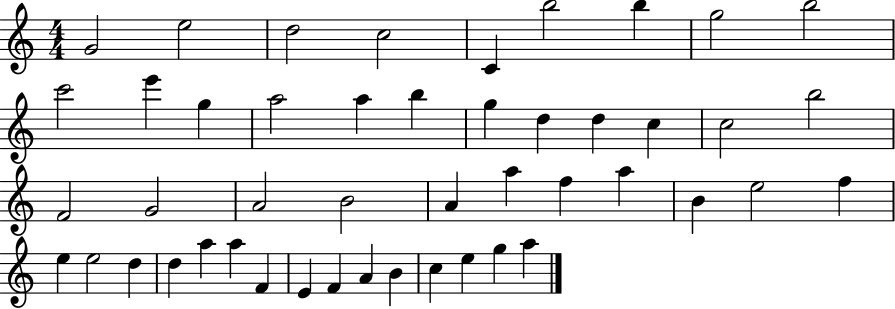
G4/h E5/h D5/h C5/h C4/q B5/h B5/q G5/h B5/h C6/h E6/q G5/q A5/h A5/q B5/q G5/q D5/q D5/q C5/q C5/h B5/h F4/h G4/h A4/h B4/h A4/q A5/q F5/q A5/q B4/q E5/h F5/q E5/q E5/h D5/q D5/q A5/q A5/q F4/q E4/q F4/q A4/q B4/q C5/q E5/q G5/q A5/q